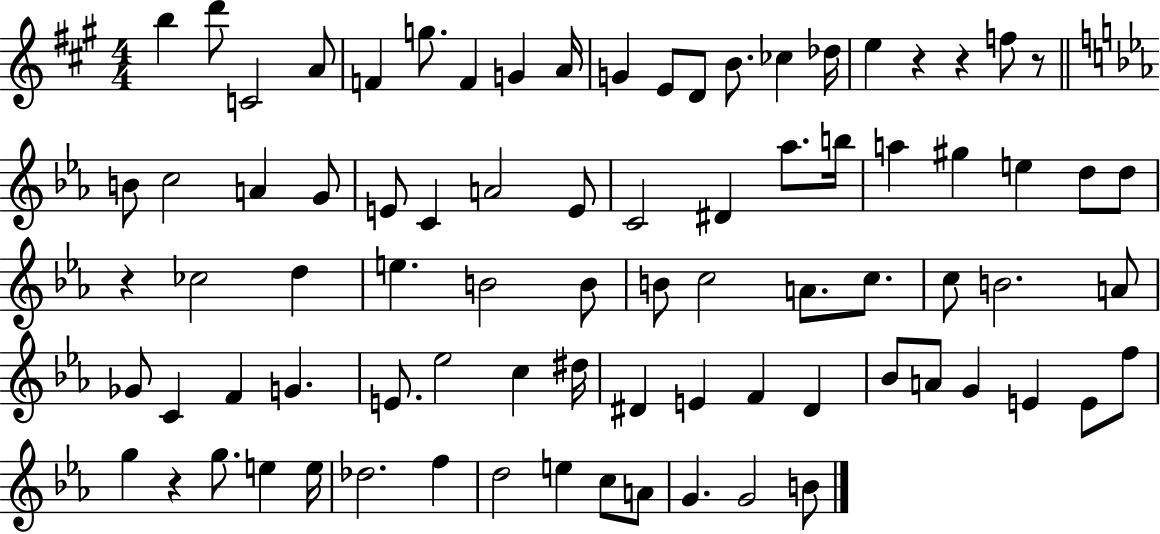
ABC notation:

X:1
T:
M:4/4
L:1/8
K:A
b2 d' =C4 A | =F2 =g3/2 =F2 =G2 A/2 | =G2 E D B3/2 _c2 _d/2 | e2 z2 z2 =f z ||
K:Cm
=B c4 =A2 G | =E C2 =A4 =E | C4 ^D2 a3/2 =b/2 | =a2 ^g2 =e2 d d |
z2 _c4 d2 | =e3 =B4 =B | =B c4 =A3/2 c3/2 | c =B6 =A |
_G C2 F2 =G3 | =E3/2 _e4 c2 ^d/2 | ^D2 =E2 F2 ^D2 | B =A G2 =E2 =E f |
g2 z2 g3/2 =e2 =e/2 | _d6 f2 | d4 =e2 c =A | G3 G4 =B |]